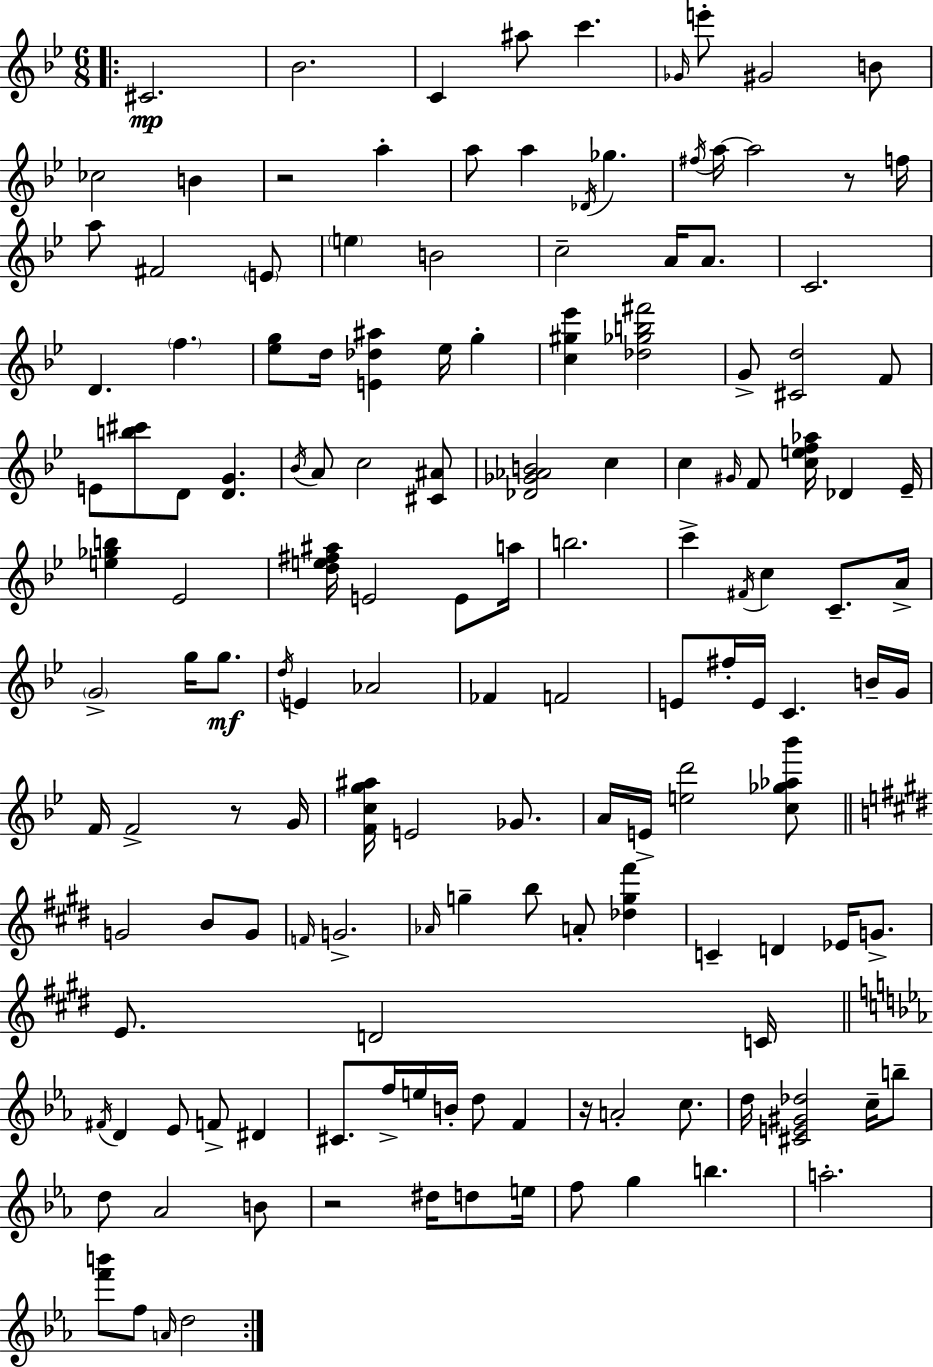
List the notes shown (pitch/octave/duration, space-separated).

C#4/h. Bb4/h. C4/q A#5/e C6/q. {Gb4/s} E6/e G#4/h B4/e Cb5/h B4/q R/h A5/q A5/e A5/q {Db4/s} Gb5/q. {F#5/s} A5/s A5/h R/e F5/s A5/e F#4/h E4/e E5/q B4/h C5/h A4/s A4/e. C4/h. D4/q. F5/q. [Eb5,G5]/e D5/s [E4,Db5,A#5]/q Eb5/s G5/q [C5,G#5,Eb6]/q [Db5,Gb5,B5,F#6]/h G4/e [C#4,D5]/h F4/e E4/e [B5,C#6]/e D4/e [D4,G4]/q. {Bb4/s} A4/e C5/h [C#4,A#4]/e [Db4,Gb4,Ab4,B4]/h C5/q C5/q {G#4/s} F4/e [C5,E5,F5,Ab5]/s Db4/q Eb4/s [E5,Gb5,B5]/q Eb4/h [D5,E5,F#5,A#5]/s E4/h E4/e A5/s B5/h. C6/q {F#4/s} C5/q C4/e. A4/s G4/h G5/s G5/e. {D5/s} E4/q Ab4/h Fb4/q F4/h E4/e F#5/s E4/s C4/q. B4/s G4/s F4/s F4/h R/e G4/s [F4,C5,G5,A#5]/s E4/h Gb4/e. A4/s E4/s [E5,D6]/h [C5,Gb5,Ab5,Bb6]/e G4/h B4/e G4/e {F4/s} G4/h. {Ab4/s} G5/q B5/e A4/e [Db5,G5,F#6]/q C4/q D4/q Eb4/s G4/e. E4/e. D4/h C4/s {F#4/s} D4/q Eb4/e F4/e D#4/q C#4/e. F5/s E5/s B4/s D5/e F4/q R/s A4/h C5/e. D5/s [C#4,E4,G#4,Db5]/h C5/s B5/e D5/e Ab4/h B4/e R/h D#5/s D5/e E5/s F5/e G5/q B5/q. A5/h. [F6,B6]/e F5/e {A4/s} D5/h